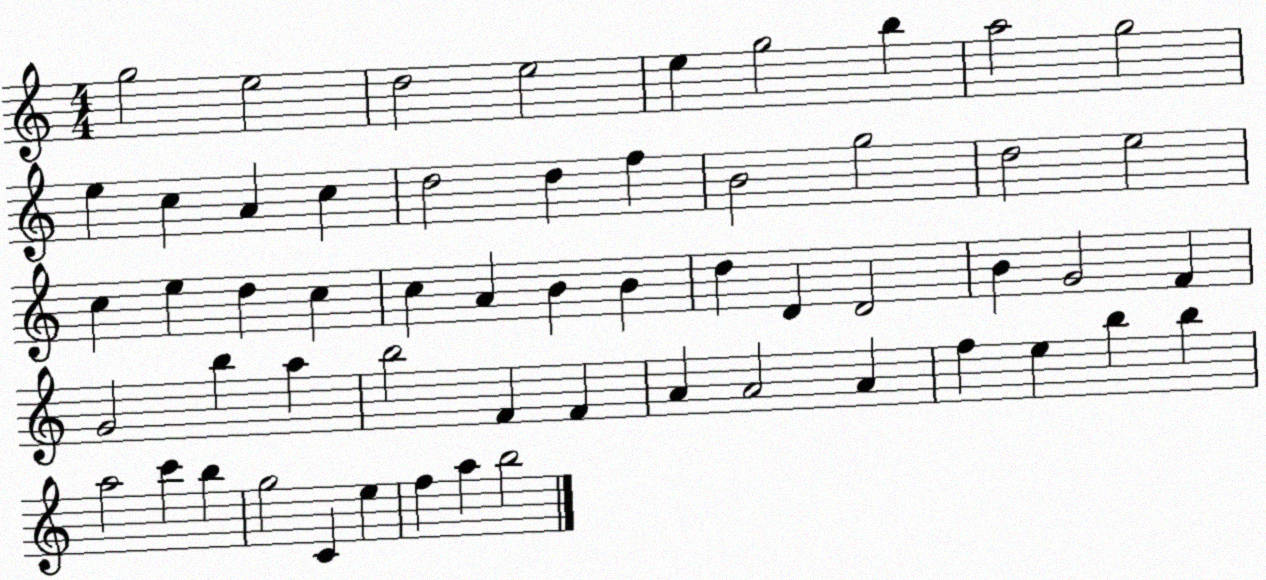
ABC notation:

X:1
T:
M:4/4
L:1/8
K:C
g4 e4 | d4 e4 | e2 g4 b2 | a4 g4 |
e2 c2 A2 c2 | d4 d2 f2 | B4 g4 | d4 e4 |
c2 e2 d2 c2 | c2 A2 B2 B2 | d2 D2 D4 | B2 G4 F2 |
G4 b2 a2 | b4 F2 F2 | A2 A4 A2 | f2 e2 b2 b2 |
a4 c'2 b2 | g4 C2 e2 | f2 a2 b4 |]